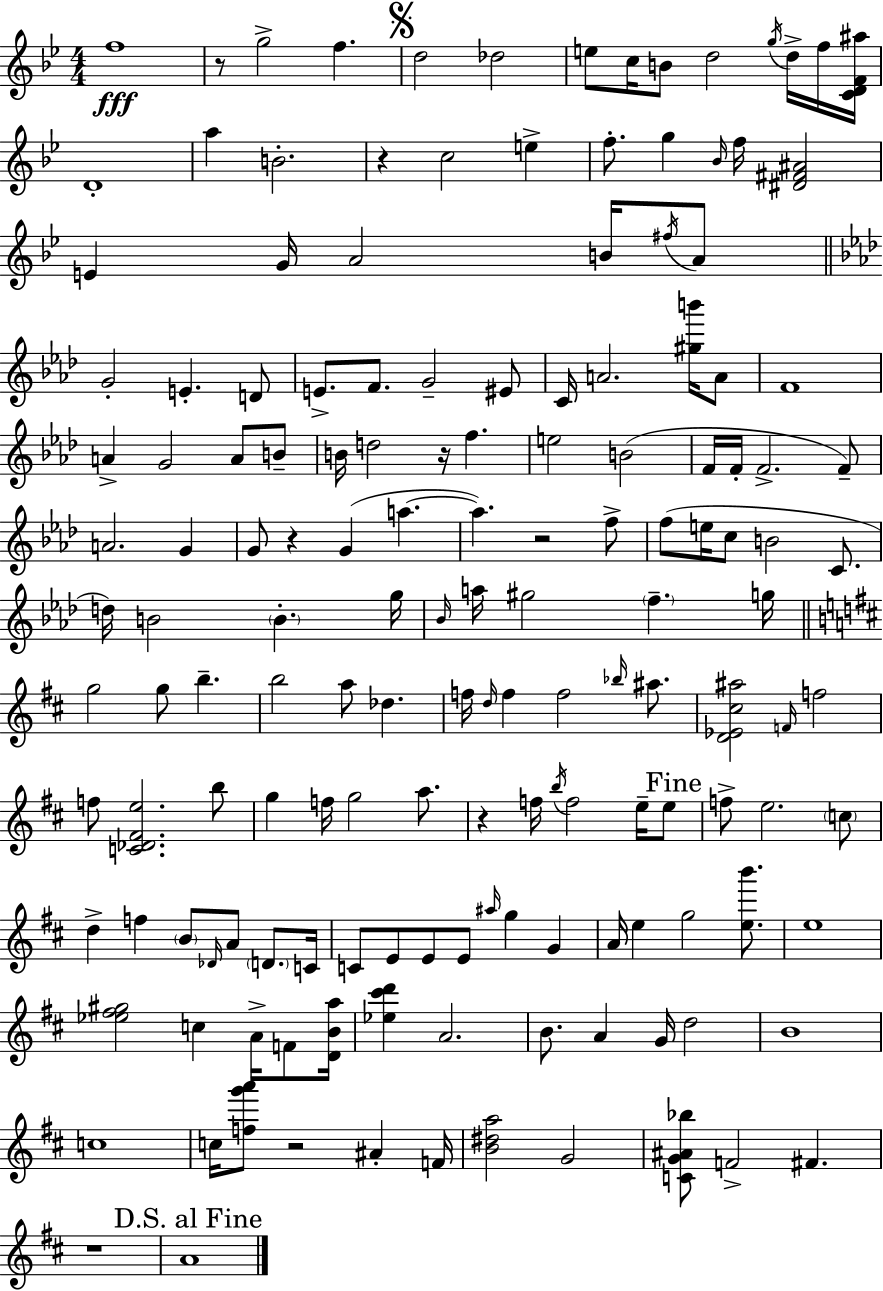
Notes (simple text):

F5/w R/e G5/h F5/q. D5/h Db5/h E5/e C5/s B4/e D5/h {G5/s} D5/s F5/s [C4,D4,F4,A#5]/s D4/w A5/q B4/h. R/q C5/h E5/q F5/e. G5/q {Bb4/s} F5/s [D#4,F#4,A#4]/h E4/q G4/s A4/h B4/s {F#5/s} A4/e G4/h E4/q. D4/e E4/e. F4/e. G4/h E#4/e C4/s A4/h. [G#5,B6]/s A4/e F4/w A4/q G4/h A4/e B4/e B4/s D5/h R/s F5/q. E5/h B4/h F4/s F4/s F4/h. F4/e A4/h. G4/q G4/e R/q G4/q A5/q. A5/q. R/h F5/e F5/e E5/s C5/e B4/h C4/e. D5/s B4/h B4/q. G5/s {Bb4/s} A5/s G#5/h F5/q. G5/s G5/h G5/e B5/q. B5/h A5/e Db5/q. F5/s {D5/s} F5/q F5/h {Bb5/s} A#5/e. [D4,Eb4,C#5,A#5]/h {F4/s} F5/h F5/e [C4,Db4,F#4,E5]/h. B5/e G5/q F5/s G5/h A5/e. R/q F5/s {B5/s} F5/h E5/s E5/e F5/e E5/h. C5/e D5/q F5/q B4/e {Db4/s} A4/e D4/e. C4/s C4/e E4/e E4/e E4/e {A#5/s} G5/q G4/q A4/s E5/q G5/h [E5,B6]/e. E5/w [Eb5,F#5,G#5]/h C5/q A4/s F4/e [D4,B4,A5]/s [Eb5,C#6,D6]/q A4/h. B4/e. A4/q G4/s D5/h B4/w C5/w C5/s [F5,G6,A6]/e R/h A#4/q F4/s [B4,D#5,A5]/h G4/h [C4,G4,A#4,Bb5]/e F4/h F#4/q. R/w A4/w